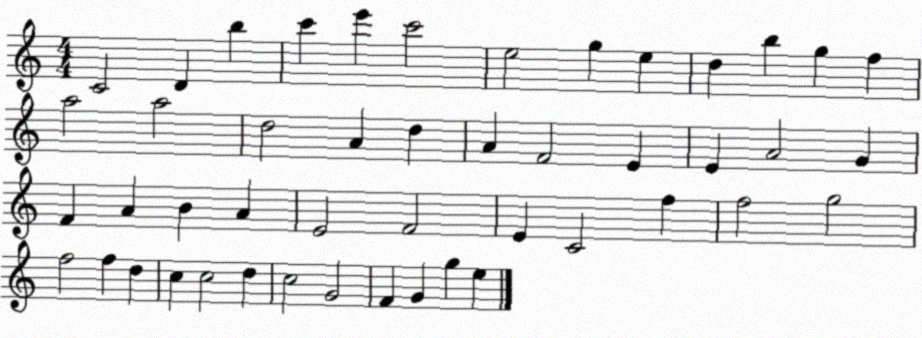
X:1
T:
M:4/4
L:1/8
K:C
C4 D2 b2 | c'2 e'2 c'4 | e4 g2 e2 | d2 b2 g2 f2 |
a4 a4 | d4 A2 d2 | A2 F4 E2 | E2 A4 G2 |
F2 A2 B2 A2 | E4 F4 | E2 C4 f2 | f4 g4 |
f4 f2 d2 | c2 c4 d2 | c4 G4 | F2 G2 g2 e2 |]